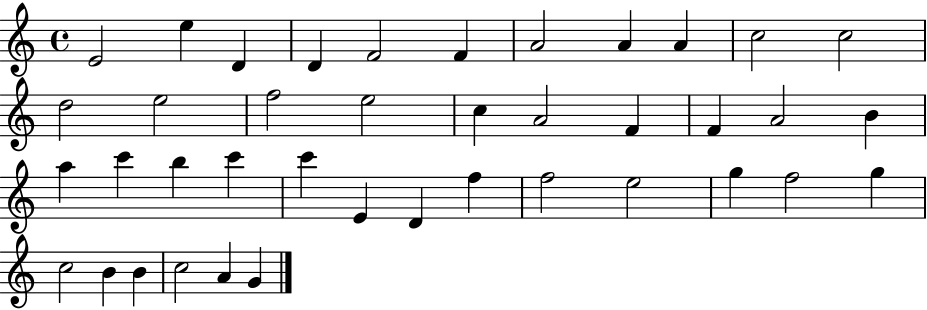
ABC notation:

X:1
T:
M:C
L:1/8
K:C
E4 e2 D2 | D2 F4 F2 | A4 A2 A2 | c4 c4 |
d4 e4 | f4 e4 | c2 A4 F2 | F2 A4 B2 |
a2 c'2 b2 c'2 | c'2 E2 D2 f2 | f4 e4 | g2 f4 g2 |
c4 B2 B2 | c4 A2 G2 |]